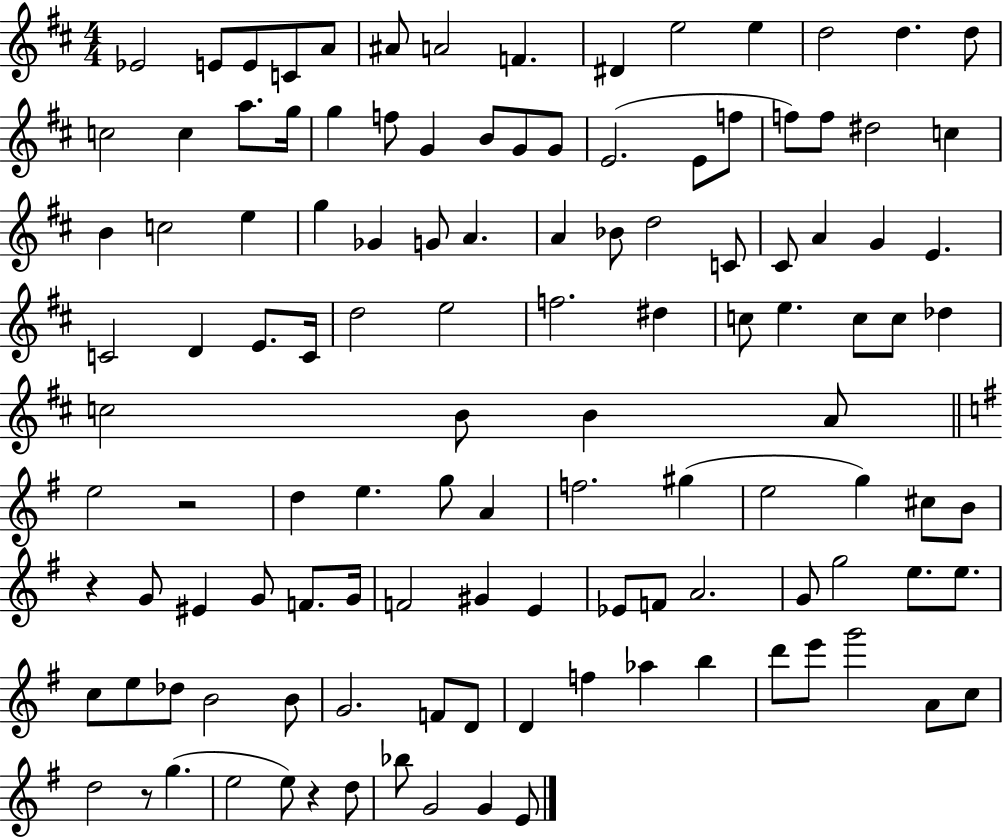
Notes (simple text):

Eb4/h E4/e E4/e C4/e A4/e A#4/e A4/h F4/q. D#4/q E5/h E5/q D5/h D5/q. D5/e C5/h C5/q A5/e. G5/s G5/q F5/e G4/q B4/e G4/e G4/e E4/h. E4/e F5/e F5/e F5/e D#5/h C5/q B4/q C5/h E5/q G5/q Gb4/q G4/e A4/q. A4/q Bb4/e D5/h C4/e C#4/e A4/q G4/q E4/q. C4/h D4/q E4/e. C4/s D5/h E5/h F5/h. D#5/q C5/e E5/q. C5/e C5/e Db5/q C5/h B4/e B4/q A4/e E5/h R/h D5/q E5/q. G5/e A4/q F5/h. G#5/q E5/h G5/q C#5/e B4/e R/q G4/e E#4/q G4/e F4/e. G4/s F4/h G#4/q E4/q Eb4/e F4/e A4/h. G4/e G5/h E5/e. E5/e. C5/e E5/e Db5/e B4/h B4/e G4/h. F4/e D4/e D4/q F5/q Ab5/q B5/q D6/e E6/e G6/h A4/e C5/e D5/h R/e G5/q. E5/h E5/e R/q D5/e Bb5/e G4/h G4/q E4/e